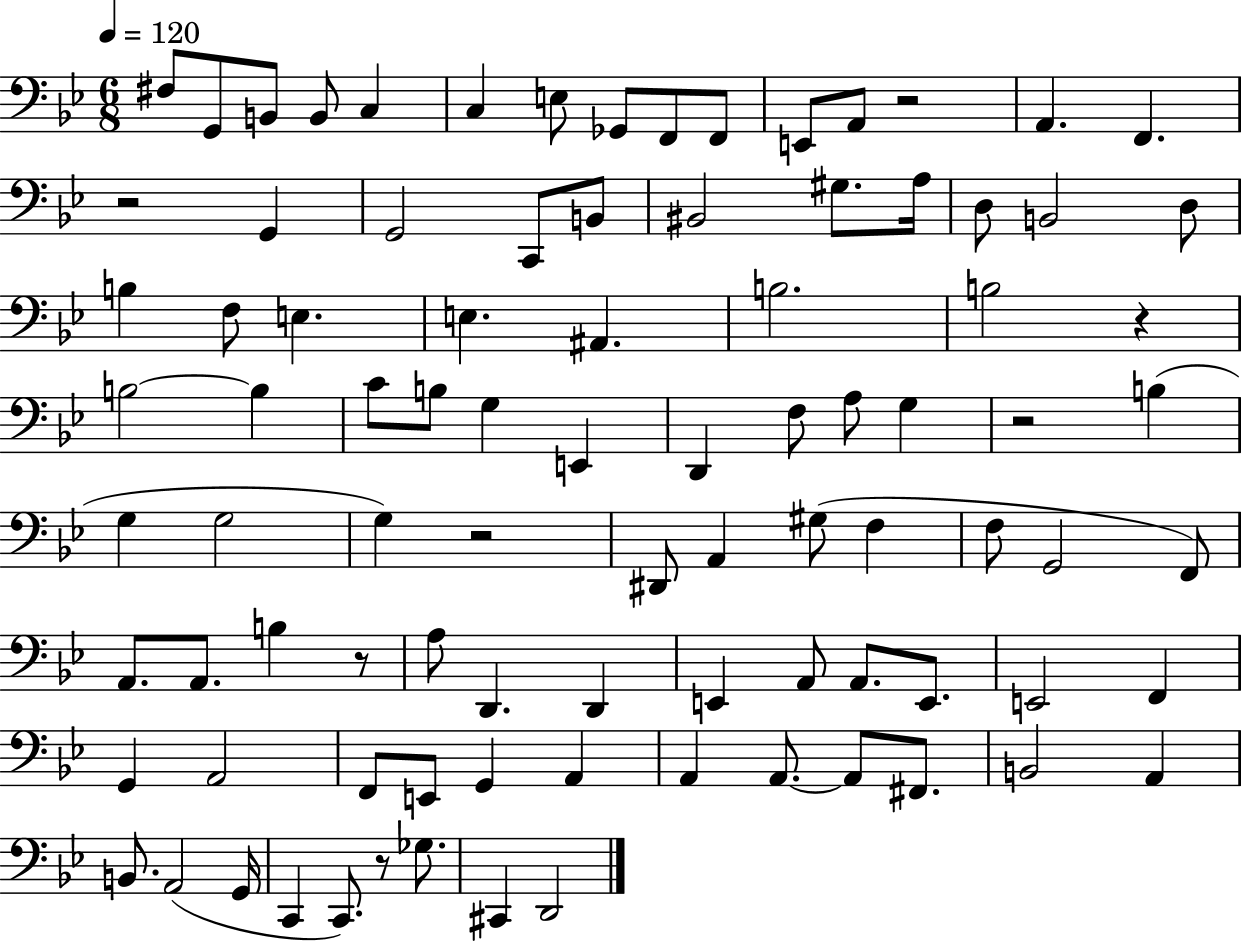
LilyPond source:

{
  \clef bass
  \numericTimeSignature
  \time 6/8
  \key bes \major
  \tempo 4 = 120
  fis8 g,8 b,8 b,8 c4 | c4 e8 ges,8 f,8 f,8 | e,8 a,8 r2 | a,4. f,4. | \break r2 g,4 | g,2 c,8 b,8 | bis,2 gis8. a16 | d8 b,2 d8 | \break b4 f8 e4. | e4. ais,4. | b2. | b2 r4 | \break b2~ b4 | c'8 b8 g4 e,4 | d,4 f8 a8 g4 | r2 b4( | \break g4 g2 | g4) r2 | dis,8 a,4 gis8( f4 | f8 g,2 f,8) | \break a,8. a,8. b4 r8 | a8 d,4. d,4 | e,4 a,8 a,8. e,8. | e,2 f,4 | \break g,4 a,2 | f,8 e,8 g,4 a,4 | a,4 a,8.~ a,8 fis,8. | b,2 a,4 | \break b,8. a,2( g,16 | c,4 c,8.) r8 ges8. | cis,4 d,2 | \bar "|."
}